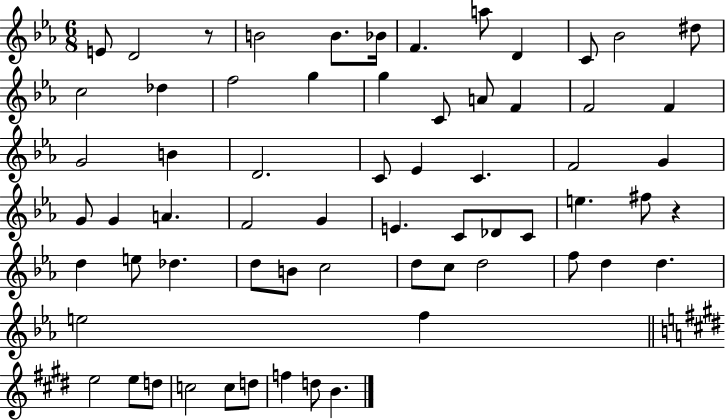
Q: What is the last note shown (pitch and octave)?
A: B4